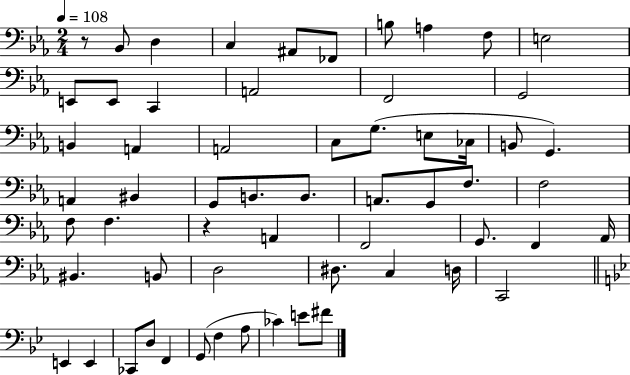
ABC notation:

X:1
T:
M:2/4
L:1/8
Q:1/4=108
K:Eb clef=bass
z B,, D,2 | C,2 ^A,, _F,, | =B, =A,2 F, | =E,4 |
=E,, =E,, C,,2 | =A,,4 | F,,4 | G,,4 |
=B,,2 =A,,2 | =A,,4 | C, (G,3/2 =E, _C,/2 | =B,, G,,3) |
=A,,2 ^B,,2 | G,, =B,,3/2 =B,,3/2 | =A,,3/2 G,, F,3/2 | F,4 |
F, F,3 | z2 =A,,2 | F,,4 | G,,3/2 F,,2 A,,/2 |
^B,,3 =B,, | D,4 | ^D,3/2 C,2 =D,/2 | C,,4 ||
K:Gm clef=bass
=E,,2 =E,,2 | _C,, D, F,,2 | (G,, F,2 A, | _C2) =E ^F |]